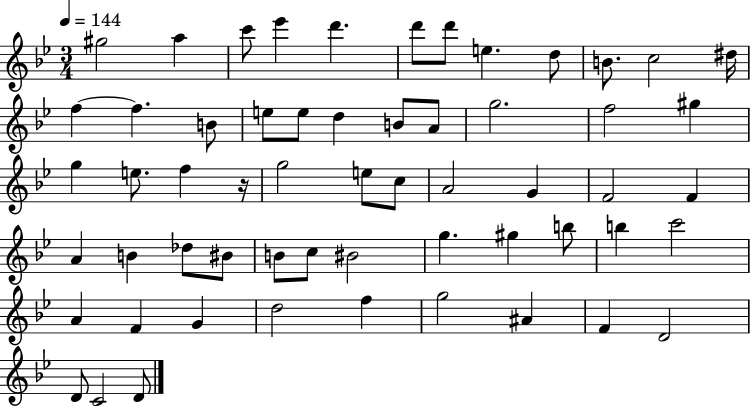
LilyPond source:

{
  \clef treble
  \numericTimeSignature
  \time 3/4
  \key bes \major
  \tempo 4 = 144
  gis''2 a''4 | c'''8 ees'''4 d'''4. | d'''8 d'''8 e''4. d''8 | b'8. c''2 dis''16 | \break f''4~ f''4. b'8 | e''8 e''8 d''4 b'8 a'8 | g''2. | f''2 gis''4 | \break g''4 e''8. f''4 r16 | g''2 e''8 c''8 | a'2 g'4 | f'2 f'4 | \break a'4 b'4 des''8 bis'8 | b'8 c''8 bis'2 | g''4. gis''4 b''8 | b''4 c'''2 | \break a'4 f'4 g'4 | d''2 f''4 | g''2 ais'4 | f'4 d'2 | \break d'8 c'2 d'8 | \bar "|."
}